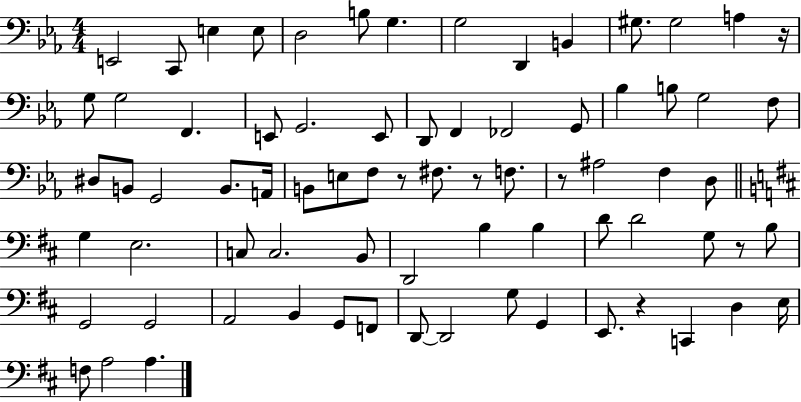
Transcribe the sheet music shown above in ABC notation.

X:1
T:
M:4/4
L:1/8
K:Eb clef=bass
=E,,4 C,, =E,2 =E, | D,4 =B, G,3 | G,4 D,,2 =B,,2 | ^G,3/2 ^G,4 =A,2 z/2 |
G, G,4 F,,3 | =E,, G,,6 =E,, | D,, F,,2 _F,,4 G,, | B,2 =B, G,4 F, |
^D, =B,, G,,4 =B,,3/2 =A,,/2 | =B,, =E, F, z ^F,3/2 z =F,3/2 | z ^A,4 F,2 D, ||
K:Bm clef=bass
G,2 E,6 | =C, =C,6 B,, | D,,4 B,2 B,2 | D D4 G, z B, |
G,,4 G,,4 | A,,4 B,,2 G,, =F,, | D,,- D,,4 G, G,,2 | E,,3/2 z2 =C,,2 D,2 E,/2 |
=F, A,4 A,3 |]